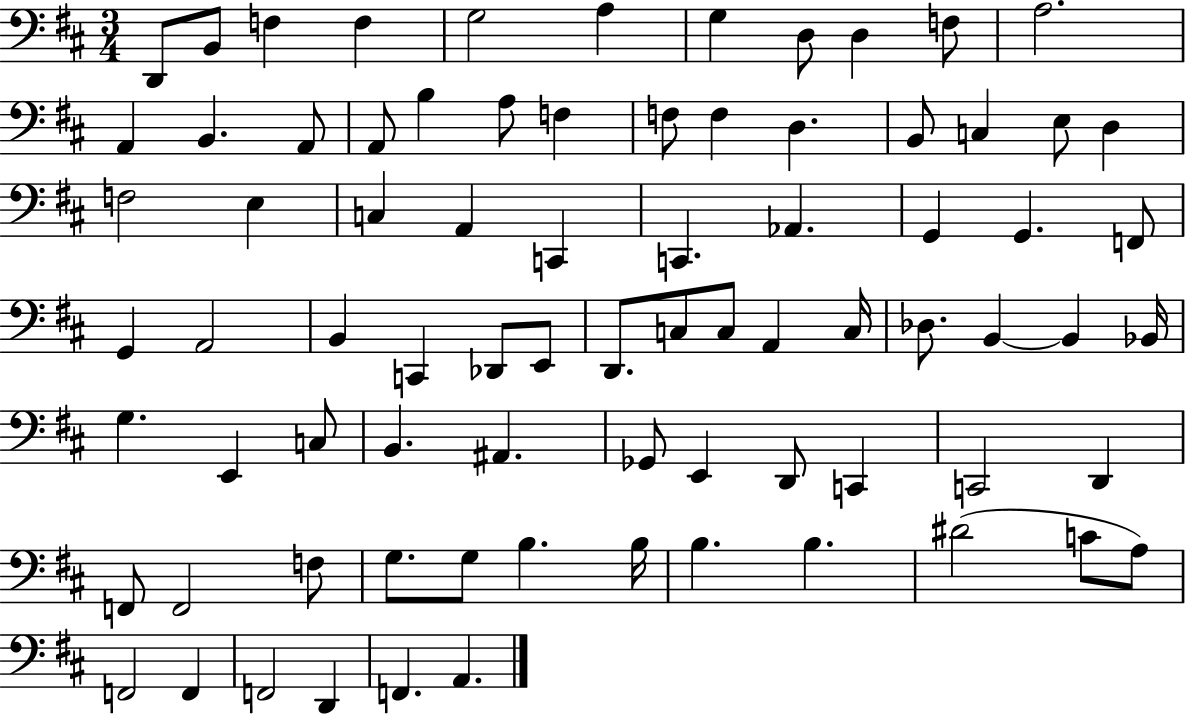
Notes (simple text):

D2/e B2/e F3/q F3/q G3/h A3/q G3/q D3/e D3/q F3/e A3/h. A2/q B2/q. A2/e A2/e B3/q A3/e F3/q F3/e F3/q D3/q. B2/e C3/q E3/e D3/q F3/h E3/q C3/q A2/q C2/q C2/q. Ab2/q. G2/q G2/q. F2/e G2/q A2/h B2/q C2/q Db2/e E2/e D2/e. C3/e C3/e A2/q C3/s Db3/e. B2/q B2/q Bb2/s G3/q. E2/q C3/e B2/q. A#2/q. Gb2/e E2/q D2/e C2/q C2/h D2/q F2/e F2/h F3/e G3/e. G3/e B3/q. B3/s B3/q. B3/q. D#4/h C4/e A3/e F2/h F2/q F2/h D2/q F2/q. A2/q.